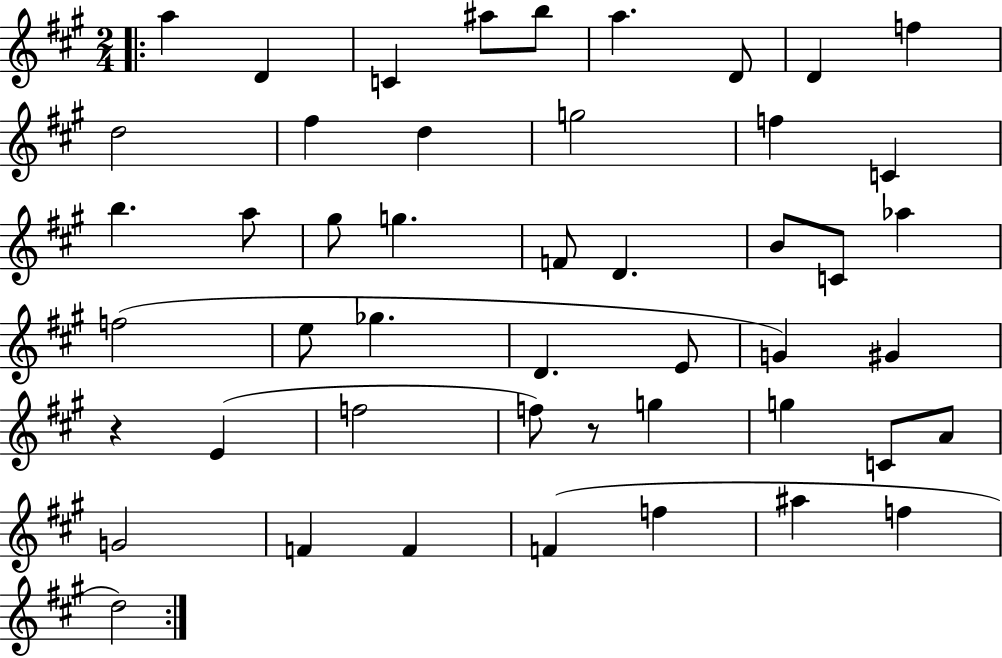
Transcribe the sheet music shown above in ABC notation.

X:1
T:
M:2/4
L:1/8
K:A
|: a2 D2 | =C2 ^a b | a3 D | D2 =f2 |
d4 | f2 d2 | =g4 | =f2 =C2 |
b3 a | g =g3 | =F D3 | B =C _a2 |
(=f4 | e _g3 | D3 E | =G2) ^G2 |
z2 (E2 | =f4 | =f) z =g2 | =g2 =C A |
=G4 | =F2 =F2 | (=F2 =f2 | ^a2 =f2 |
d4) :|